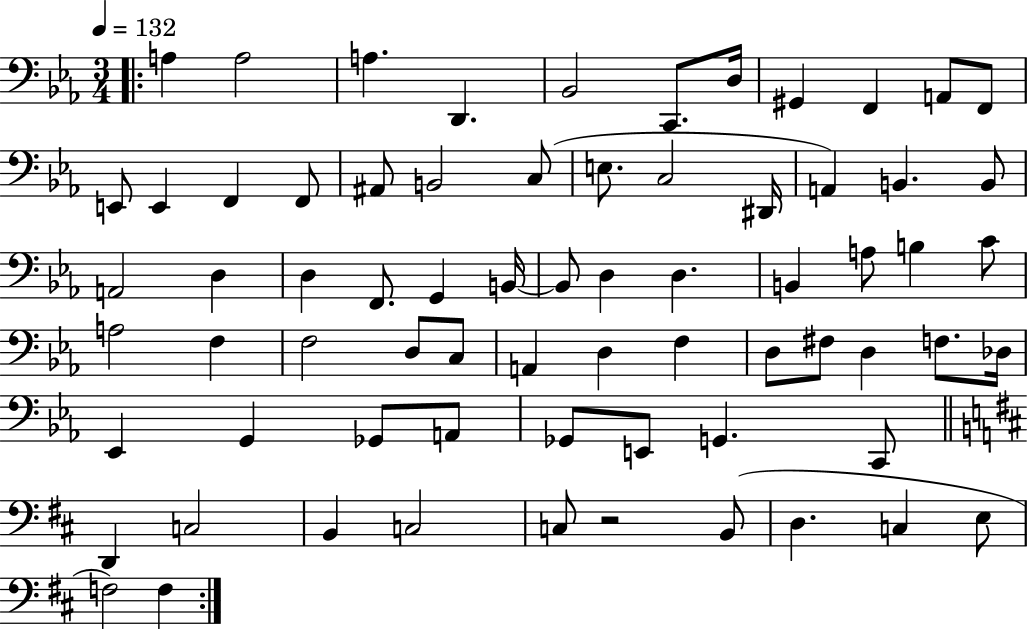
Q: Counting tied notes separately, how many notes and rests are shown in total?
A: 70